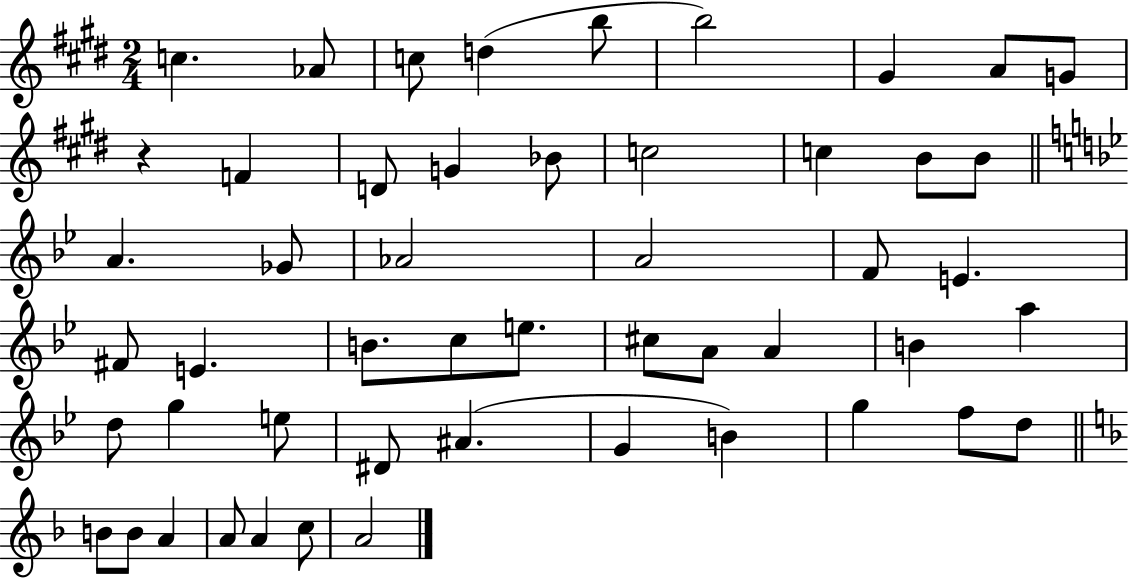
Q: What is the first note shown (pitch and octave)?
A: C5